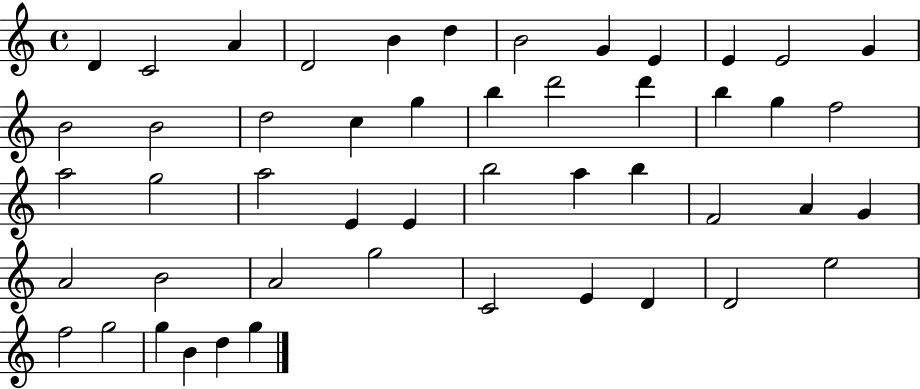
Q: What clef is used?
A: treble